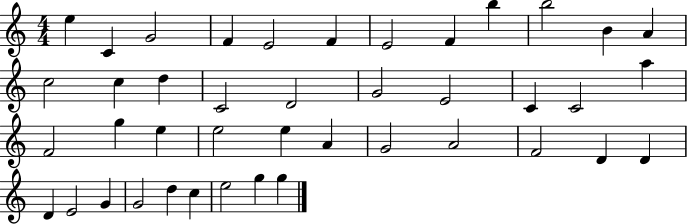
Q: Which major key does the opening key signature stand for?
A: C major